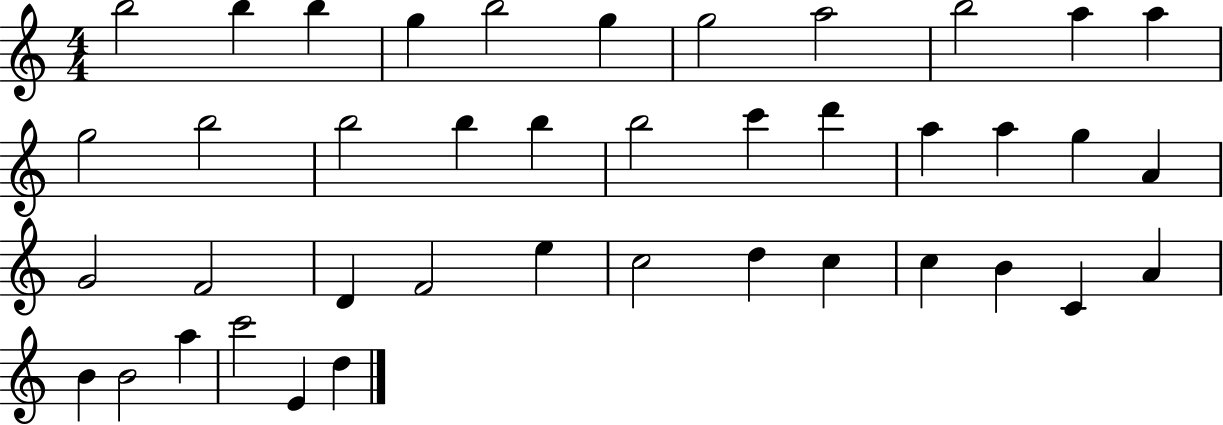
X:1
T:
M:4/4
L:1/8
K:C
b4 b2 b2 | g2 b4 g2 | g4 a4 | b4 a2 a2 |
g4 b4 | b4 b2 b2 | b4 c'2 d'2 | a2 a2 g2 A2 |
G4 F4 | D2 F4 e2 | c4 d2 c2 | c2 B2 C2 A2 |
B2 B4 a2 | c'4 E2 d2 |]